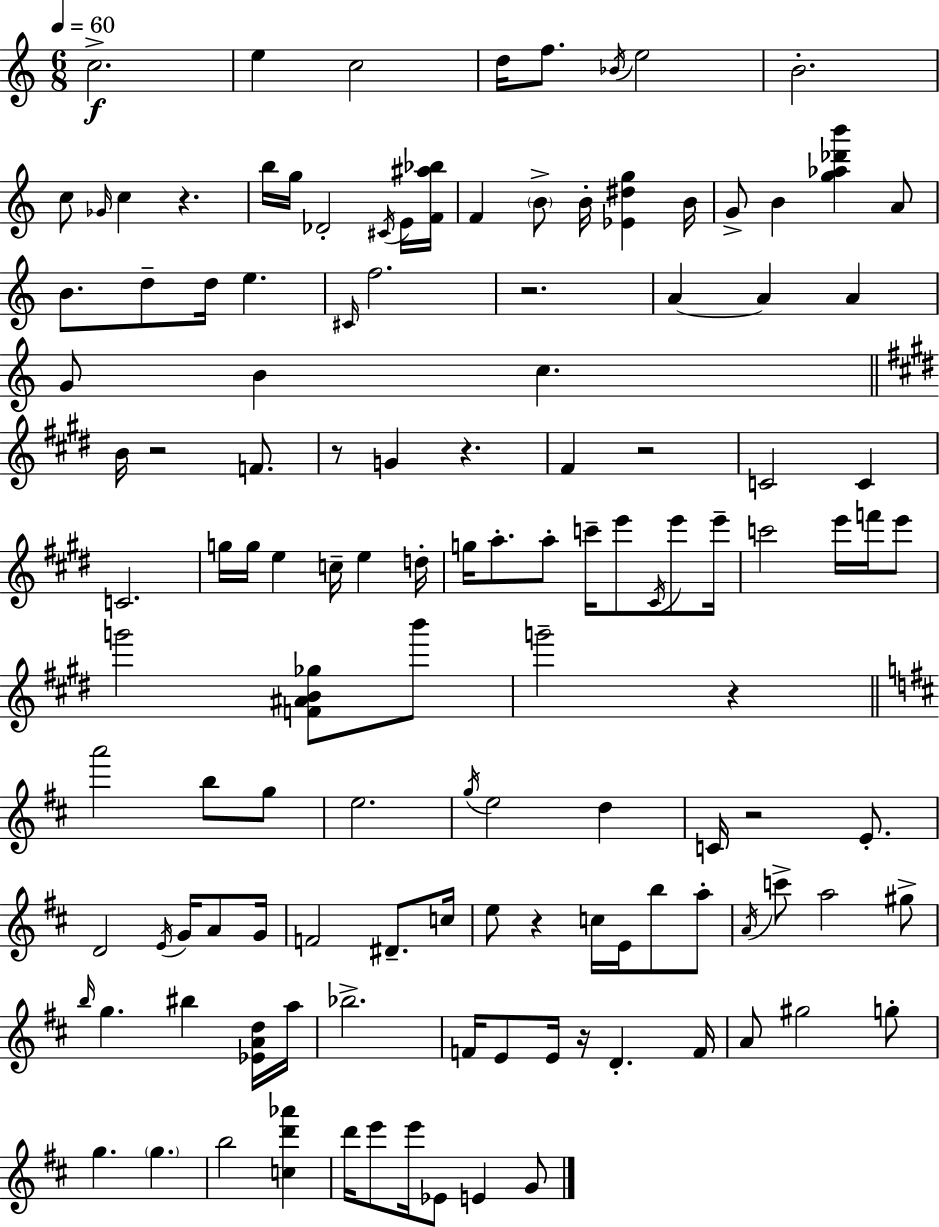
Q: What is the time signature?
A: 6/8